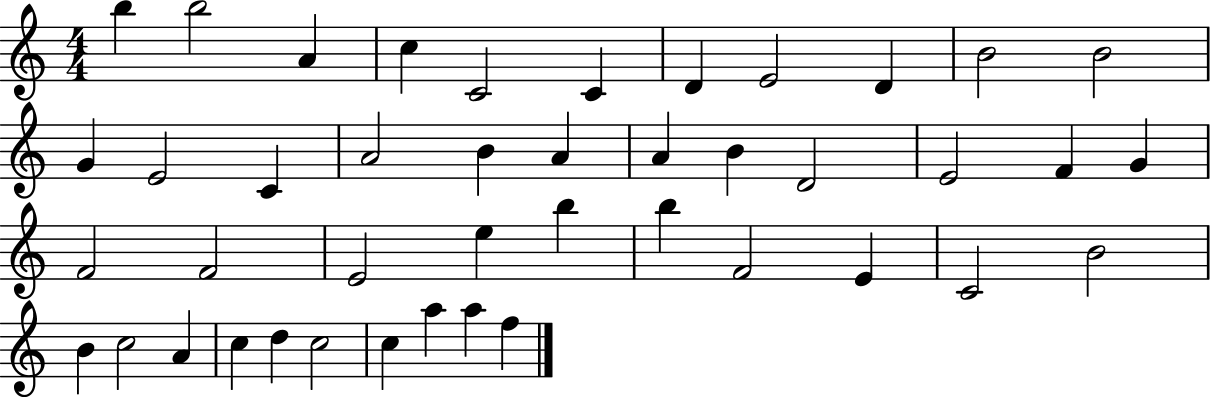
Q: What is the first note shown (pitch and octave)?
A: B5